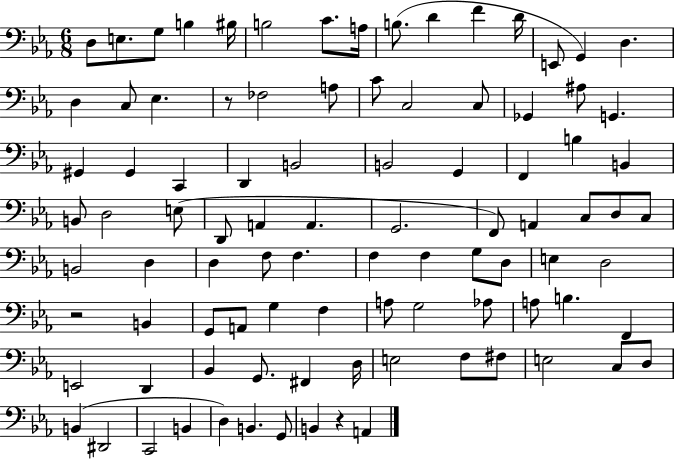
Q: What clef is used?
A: bass